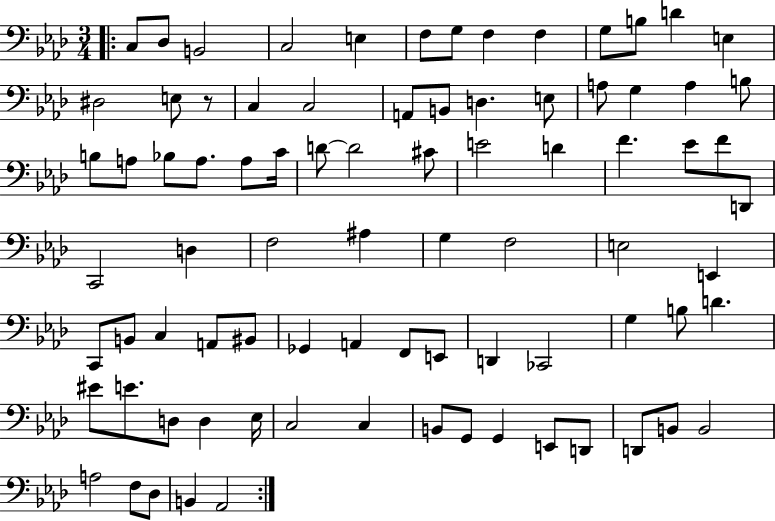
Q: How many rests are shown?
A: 1